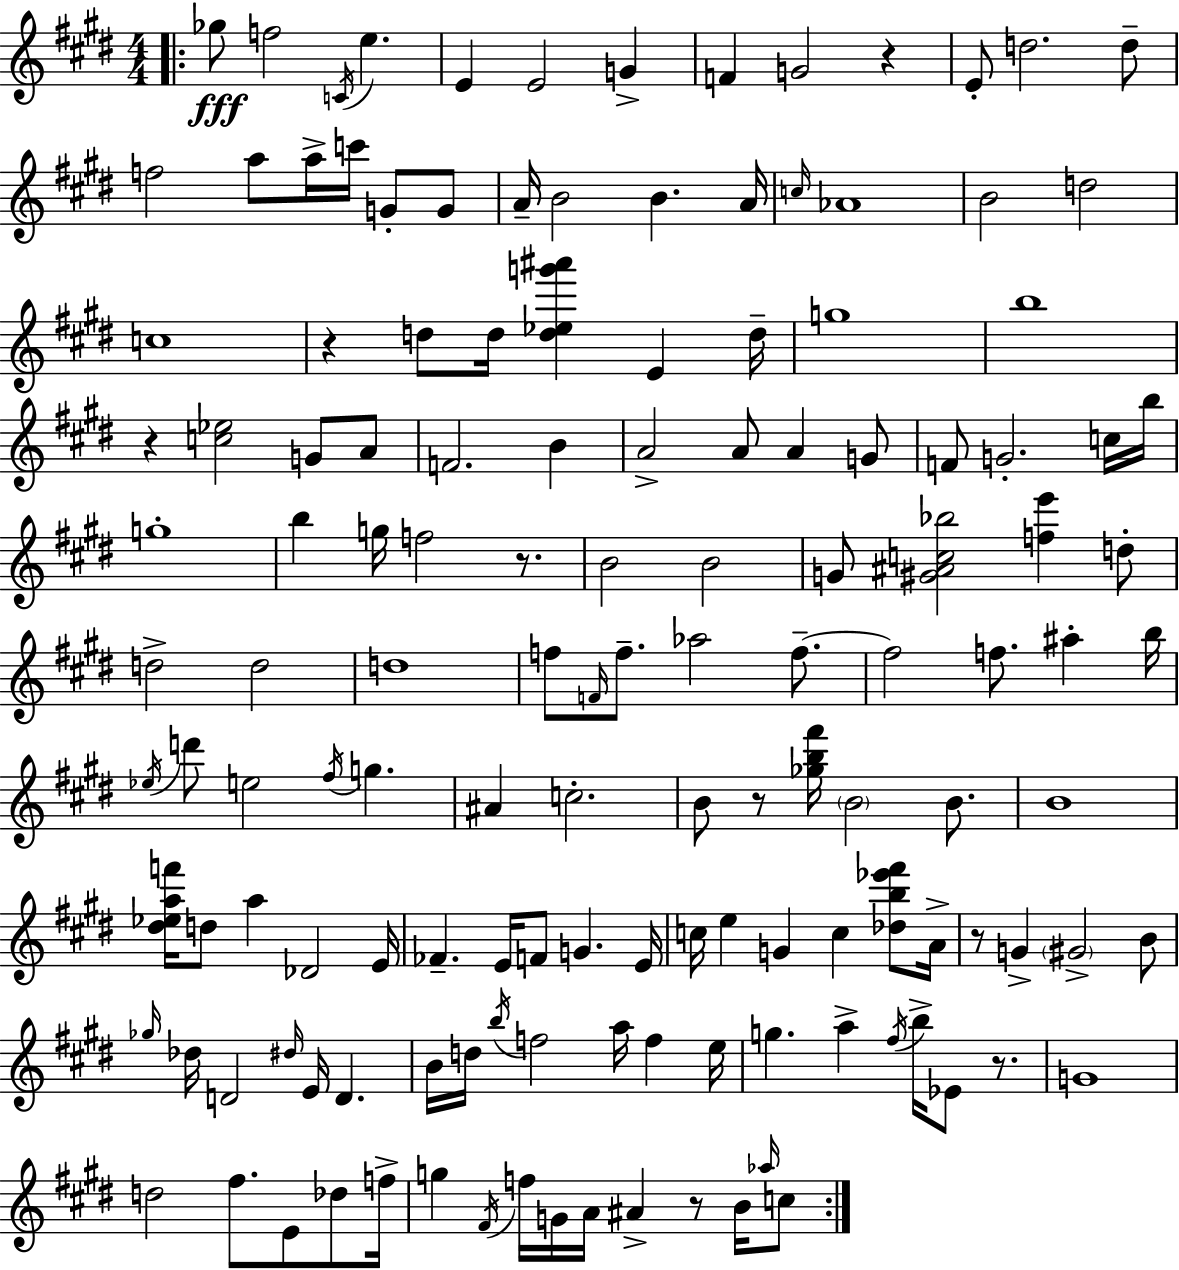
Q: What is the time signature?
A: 4/4